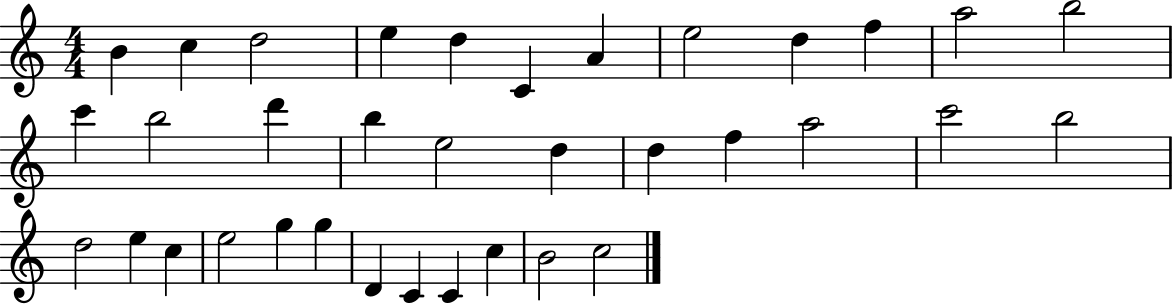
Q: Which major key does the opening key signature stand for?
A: C major